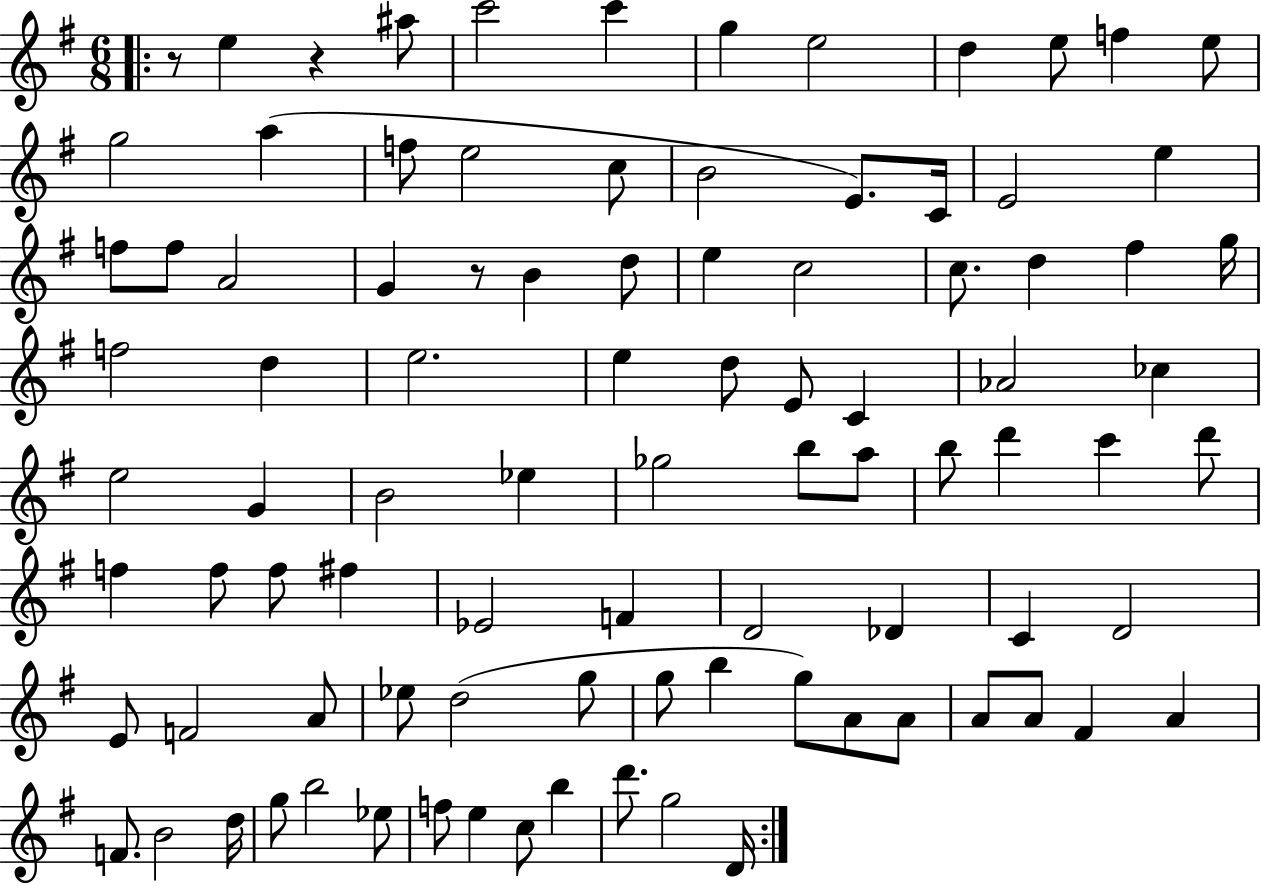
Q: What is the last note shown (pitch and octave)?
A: D4